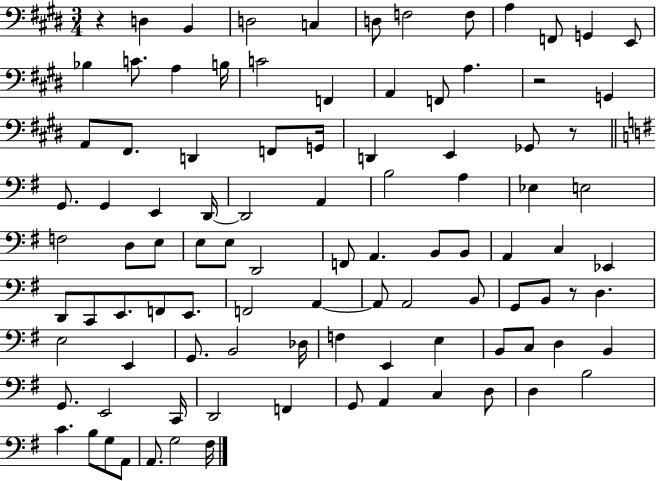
X:1
T:
M:3/4
L:1/8
K:E clef=bass
z2 =D,2 B,,2 | =D,4 =C,2 | =D, =F,4 =F, | A,2 =F,, =G,,2 E,, |
_B,2 =C3/2 A,2 =B,/2 | =C4 =F,,2 | A,,2 =F,, A,3 | z4 =G,,2 |
A,, F,,3/2 =D,,2 =F,, =G,,/2 | =D,,2 E,,2 _G,, z ||
K:G clef=bass
G,,3/2 G,,2 E,,2 D,,/2- | D,,4 A,,2 | B,4 A,2 | _E,2 =E,4 |
=F,4 D, E, | E, E, D,,4 | =F,, A,,3 B,, B,, | A,,2 C,2 _E,,2 |
D,, C,, E,,3/2 =F,, E,,3/2 | =F,,4 A,,2- | A,, A,,4 B,, | G,, B,, z D,3 |
E,4 E,,2 | G,,3/2 B,,4 _D,/2 | =F,2 E,,2 E,2 | B,, C, D,2 B,,2 |
G,,3/2 E,,4 C,,/2 | D,,4 =F,,2 | G,, A,,2 C,2 D, | D,2 B,4 |
C3 B, G, A,, | A,,3/2 G,4 F,/2 |]